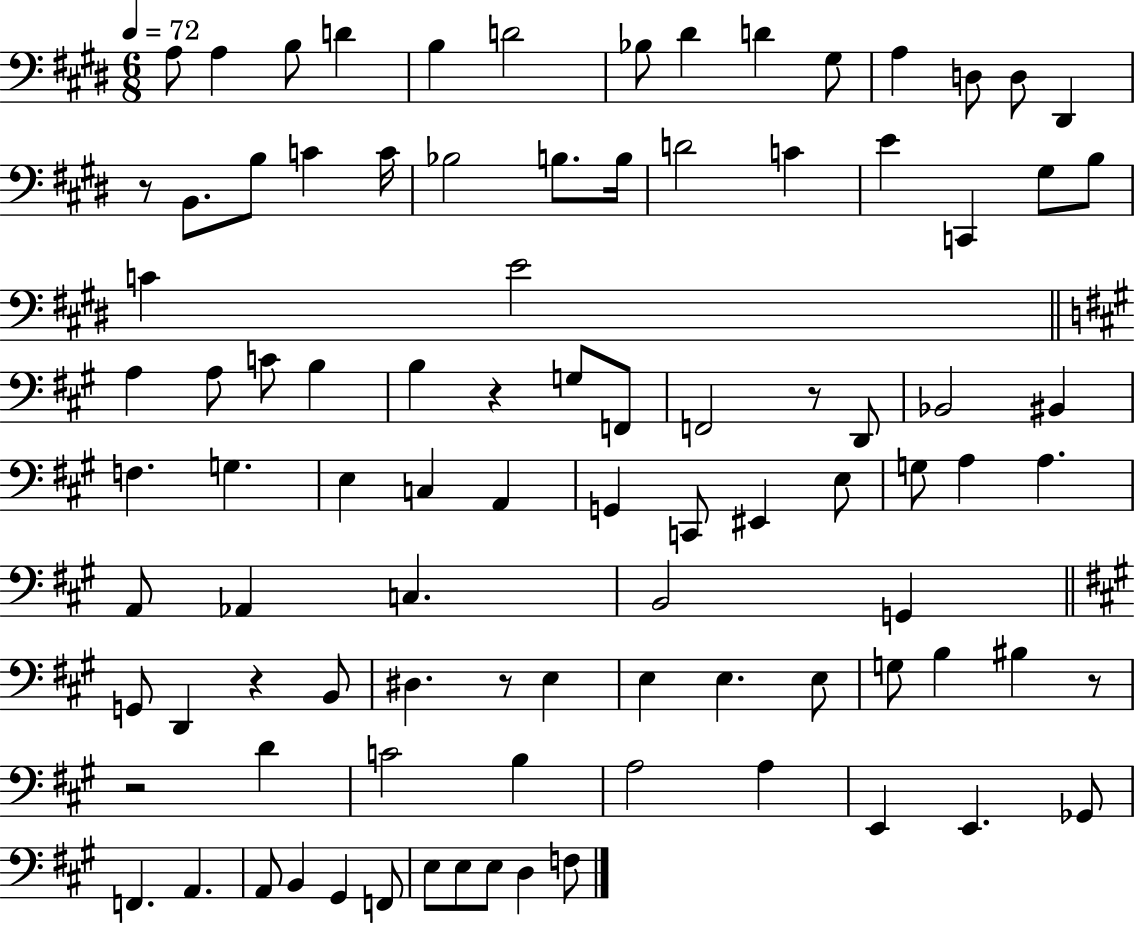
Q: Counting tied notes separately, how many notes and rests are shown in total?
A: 94